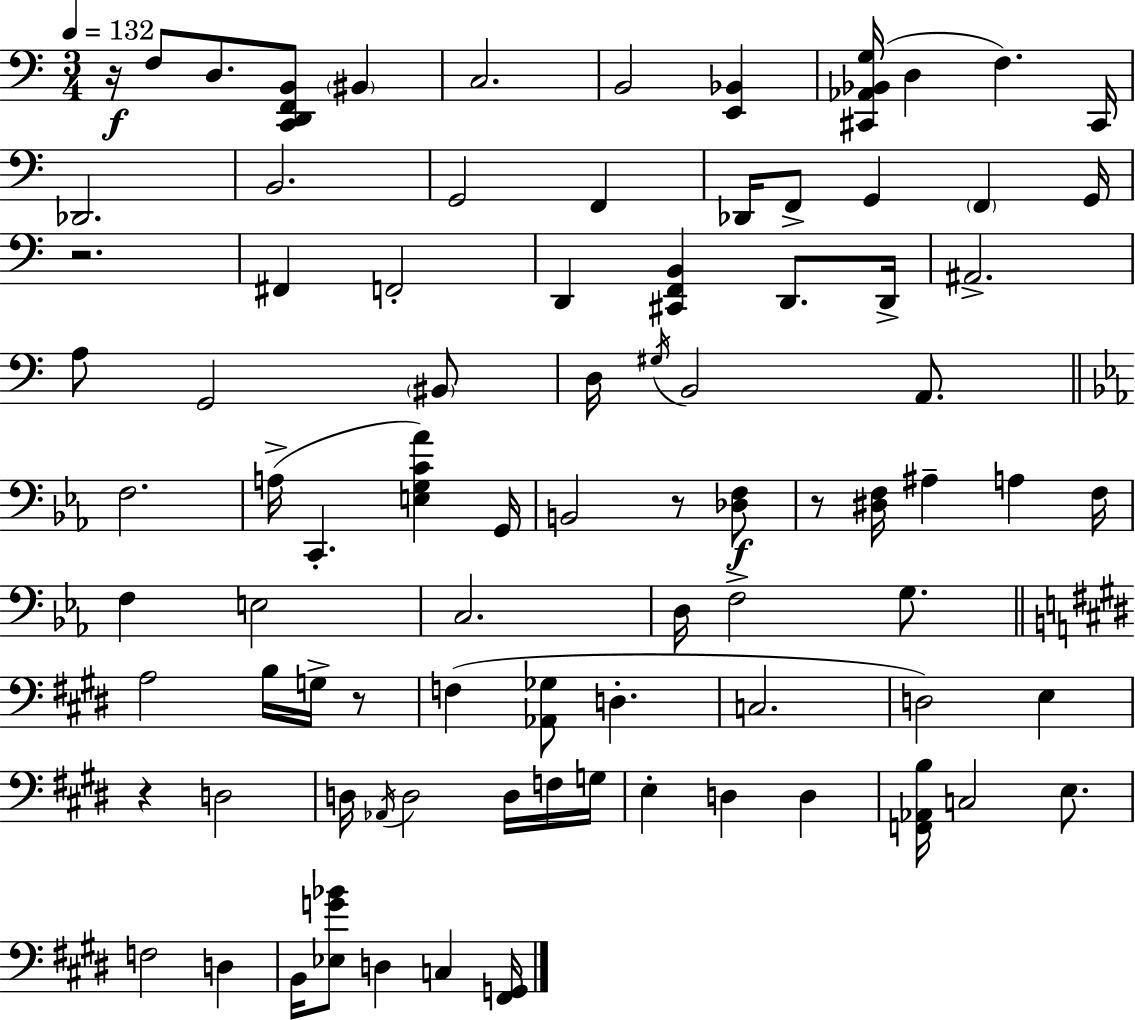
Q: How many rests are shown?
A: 6